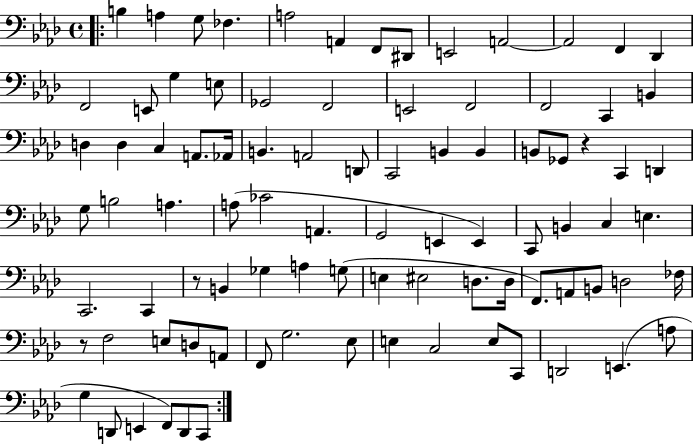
{
  \clef bass
  \time 4/4
  \defaultTimeSignature
  \key aes \major
  \repeat volta 2 { \bar ".|:" b4 a4 g8 fes4. | a2 a,4 f,8 dis,8 | e,2 a,2~ | a,2 f,4 des,4 | \break f,2 e,8 g4 e8 | ges,2 f,2 | e,2 f,2 | f,2 c,4 b,4 | \break d4 d4 c4 a,8. aes,16 | b,4. a,2 d,8 | c,2 b,4 b,4 | b,8 ges,8 r4 c,4 d,4 | \break g8 b2 a4. | a8( ces'2 a,4. | g,2 e,4 e,4) | c,8 b,4 c4 e4. | \break c,2. c,4 | r8 b,4 ges4 a4 g8( | e4 eis2 d8. d16 | f,8.) a,8 b,8 d2 fes16 | \break r8 f2 e8 d8 a,8 | f,8 g2. ees8 | e4 c2 e8 c,8 | d,2 e,4.( a8 | \break g4 d,8 e,4 f,8) d,8 c,8 | }
}